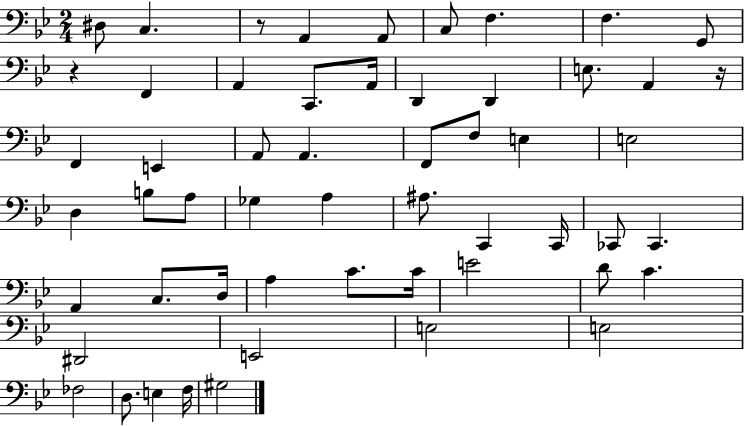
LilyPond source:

{
  \clef bass
  \numericTimeSignature
  \time 2/4
  \key bes \major
  dis8 c4. | r8 a,4 a,8 | c8 f4. | f4. g,8 | \break r4 f,4 | a,4 c,8. a,16 | d,4 d,4 | e8. a,4 r16 | \break f,4 e,4 | a,8 a,4. | f,8 f8 e4 | e2 | \break d4 b8 a8 | ges4 a4 | ais8. c,4 c,16 | ces,8 ces,4. | \break a,4 c8. d16 | a4 c'8. c'16 | e'2 | d'8 c'4. | \break dis,2 | e,2 | e2 | e2 | \break fes2 | d8. e4 f16 | gis2 | \bar "|."
}